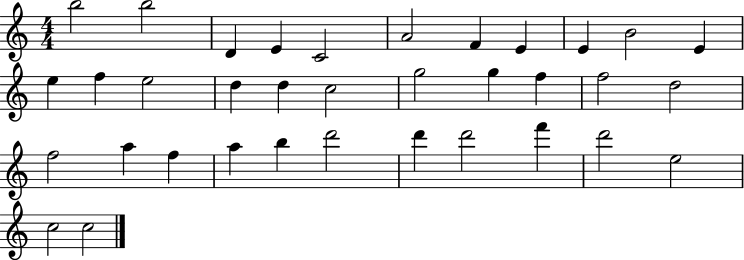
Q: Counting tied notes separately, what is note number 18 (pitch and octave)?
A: G5